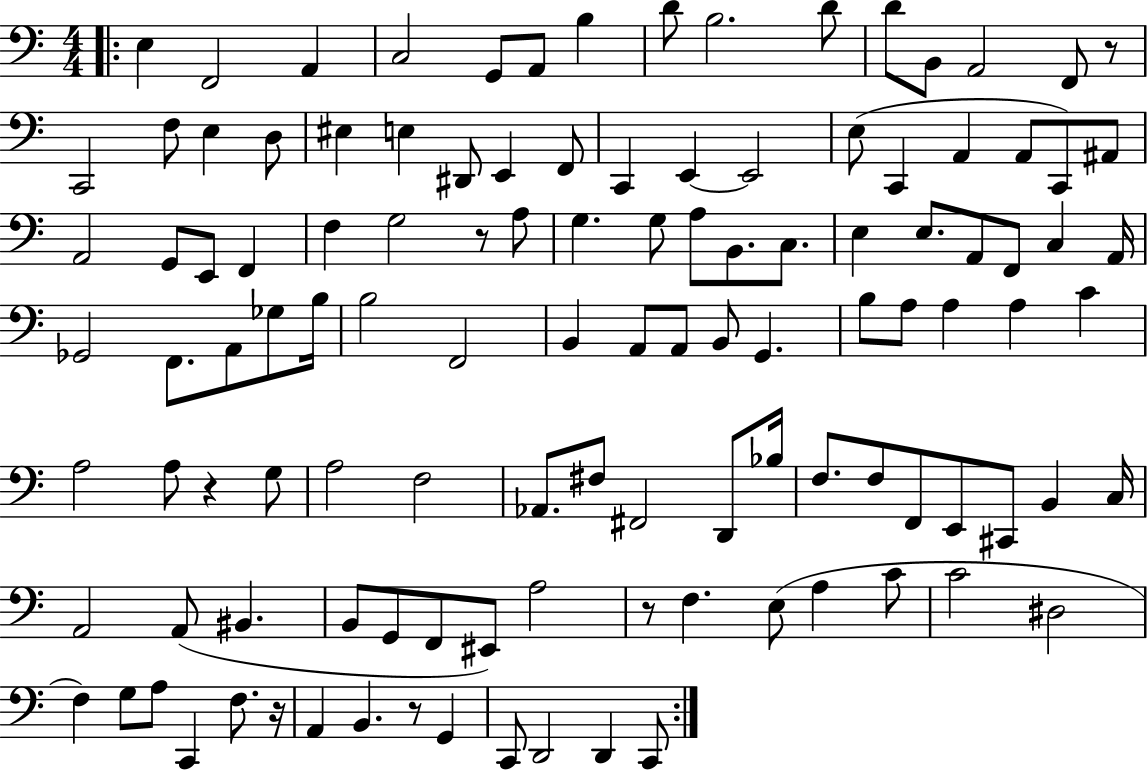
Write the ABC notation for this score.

X:1
T:
M:4/4
L:1/8
K:C clef=bass
|: E,2 F,,4 A,,2 | C,4 G,, A,, B,2 | D B,6 D | D B,, A,,4 F,, z |
C,,4 F, E,2 D, | ^E,2 =E,2 ^D,, =E,,2 F,, | C,,2 E,,2- E,,4 | (E, C,,2 A,,2 A,, C,,) ^A,, |
A,,4 G,, E,, F,,2 | F,2 G,4 z A, | G,3 G, A, B,,3/2 C,3/2 | E,2 E,3/2 A,, F,, C,2 A,,/2 |
_G,,4 F,,3/2 A,, _G, B,/2 | B,4 F,,4 | B,,2 A,, A,, B,, G,,3 | B, A, A,2 A,2 C2 |
A,4 A, z2 G, | A,4 F,4 | _A,,3/2 ^F, ^F,,4 D,, _B,/2 | F,3/2 F, F,, E,, ^C,, B,,2 =C,/2 |
A,,4 (A,, ^B,,3 | B,, G,, F,, ^E,,) A,4 | z F,3 (E, A,2 C | C4 ^D,4 |
F,2) G, A, C,,2 F,3/2 z/2 | A,,2 B,,3 z G,,2 | C,, D,,4 D,,2 C,, :|